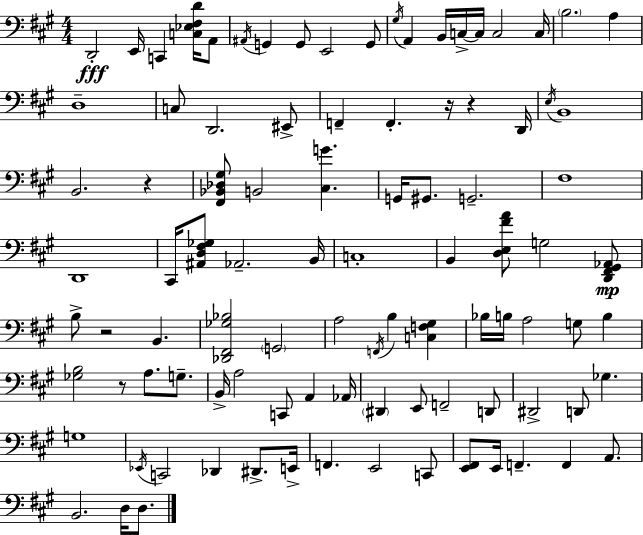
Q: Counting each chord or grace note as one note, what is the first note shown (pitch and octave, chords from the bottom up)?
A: D2